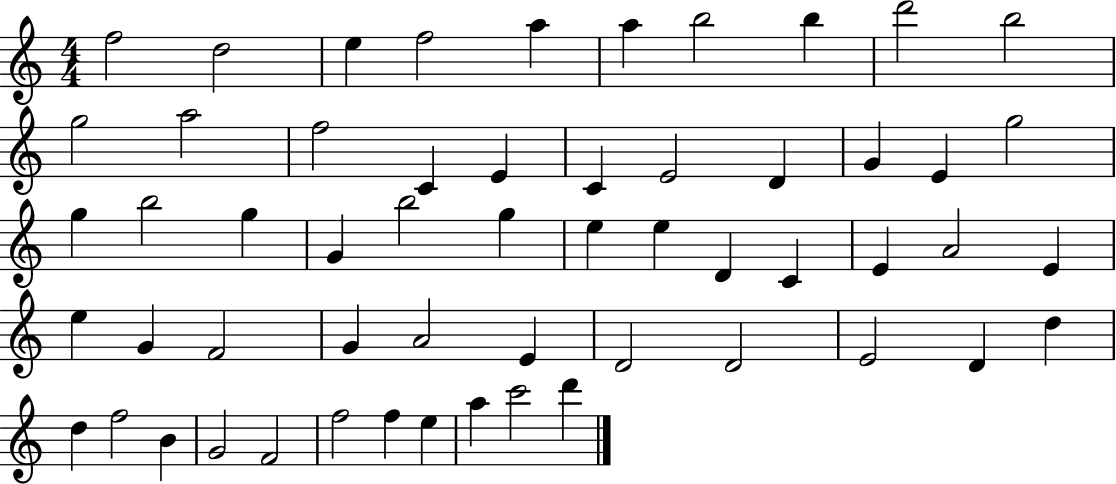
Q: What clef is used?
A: treble